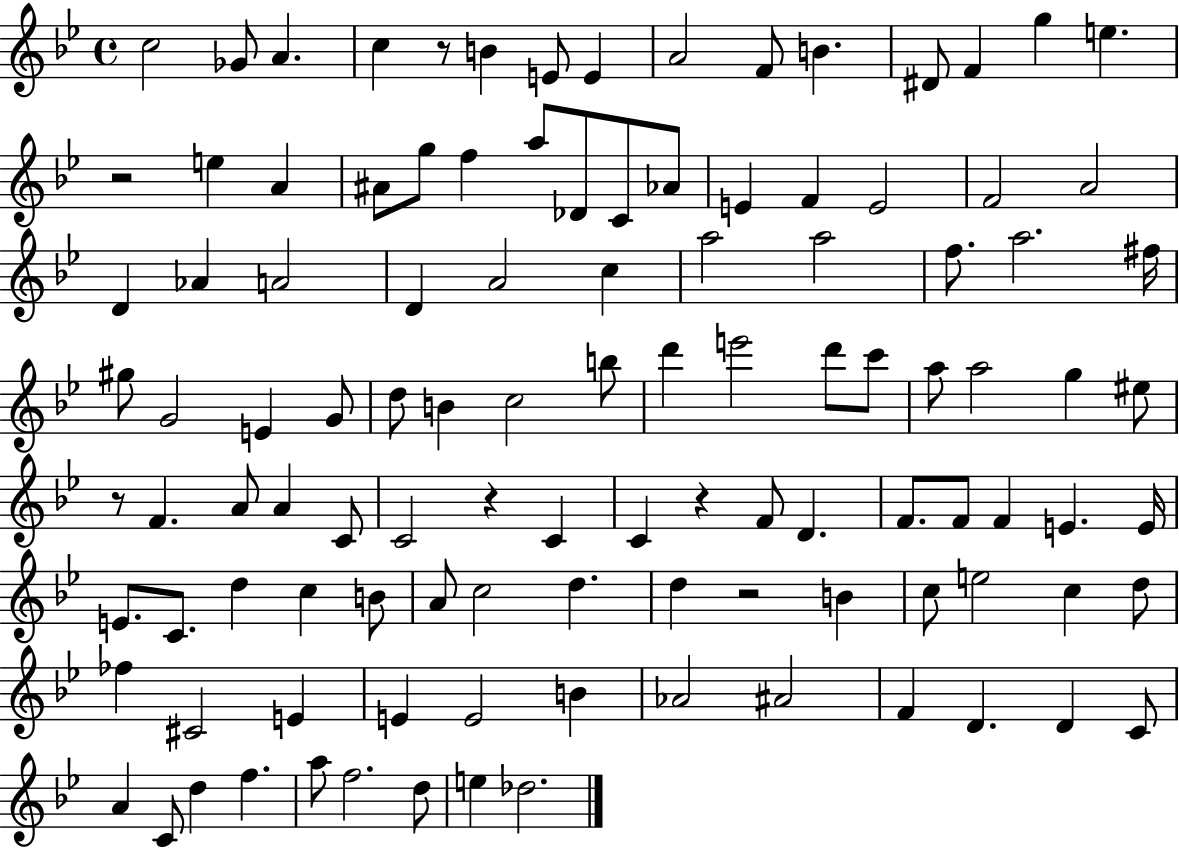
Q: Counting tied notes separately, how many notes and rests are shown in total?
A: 110